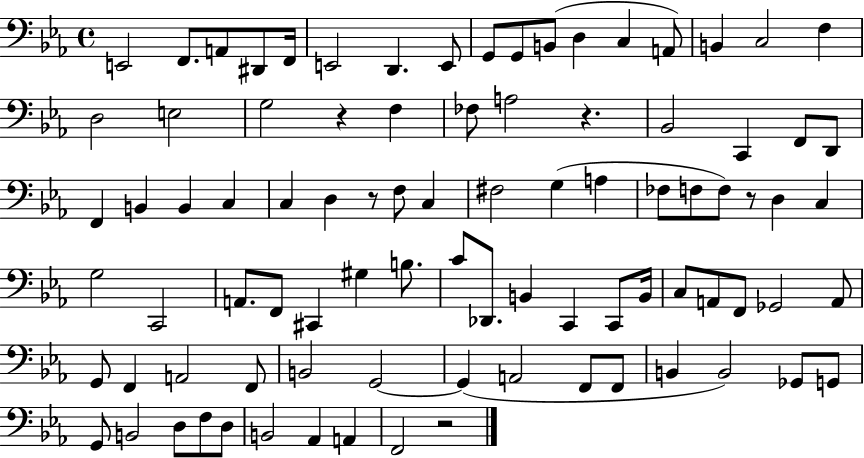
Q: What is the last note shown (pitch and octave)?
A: F2